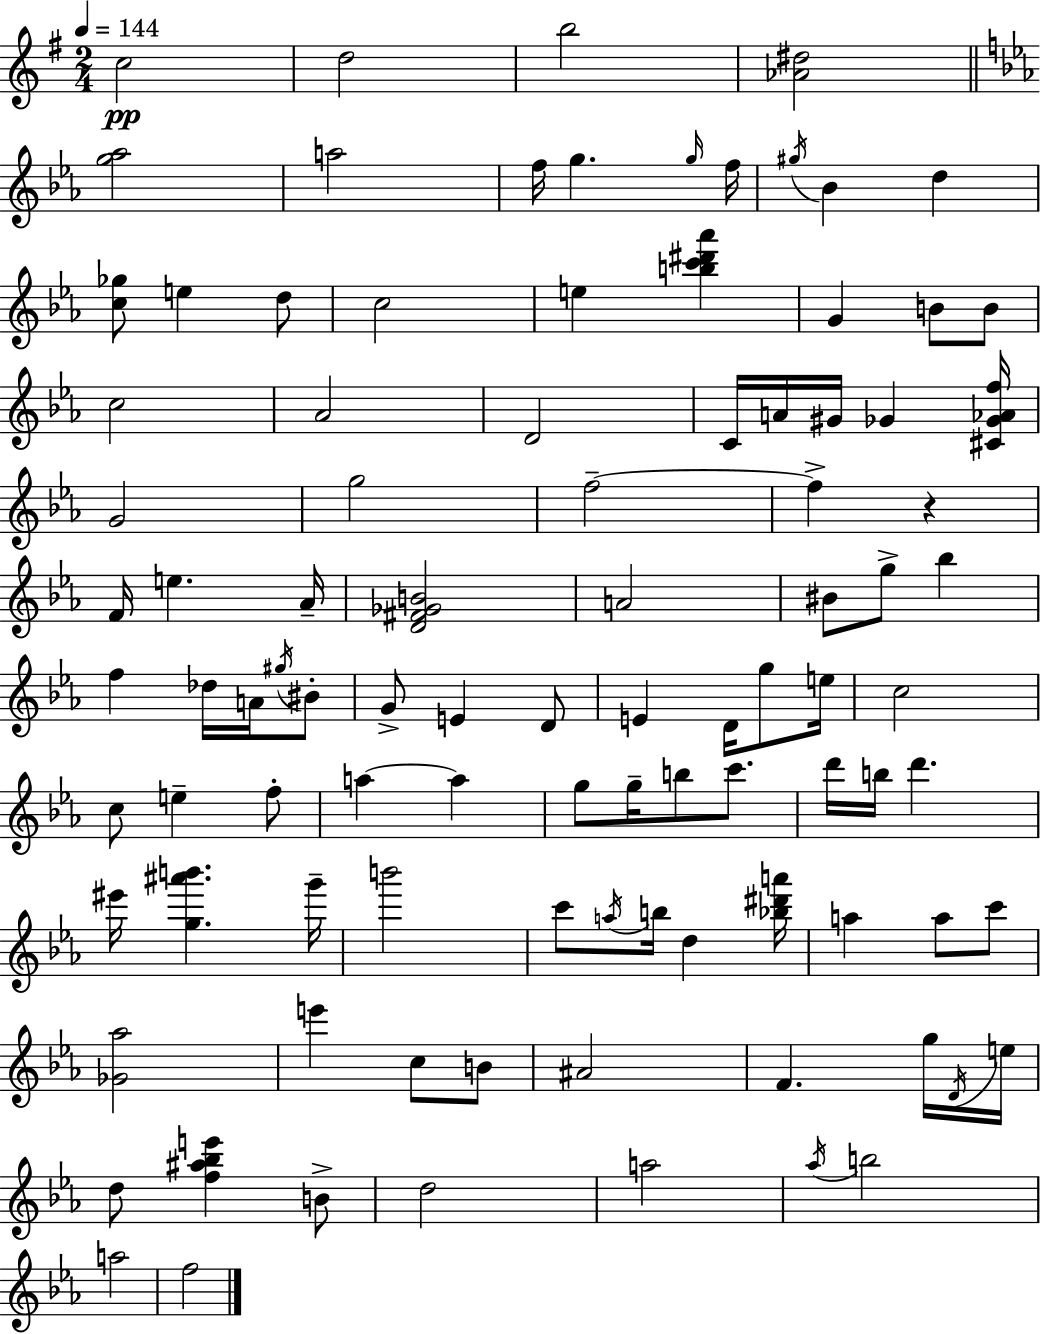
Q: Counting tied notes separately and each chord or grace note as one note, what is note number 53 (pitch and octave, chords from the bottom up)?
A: G5